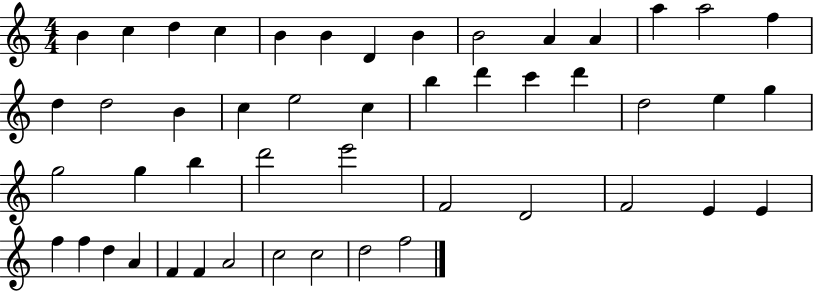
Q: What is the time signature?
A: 4/4